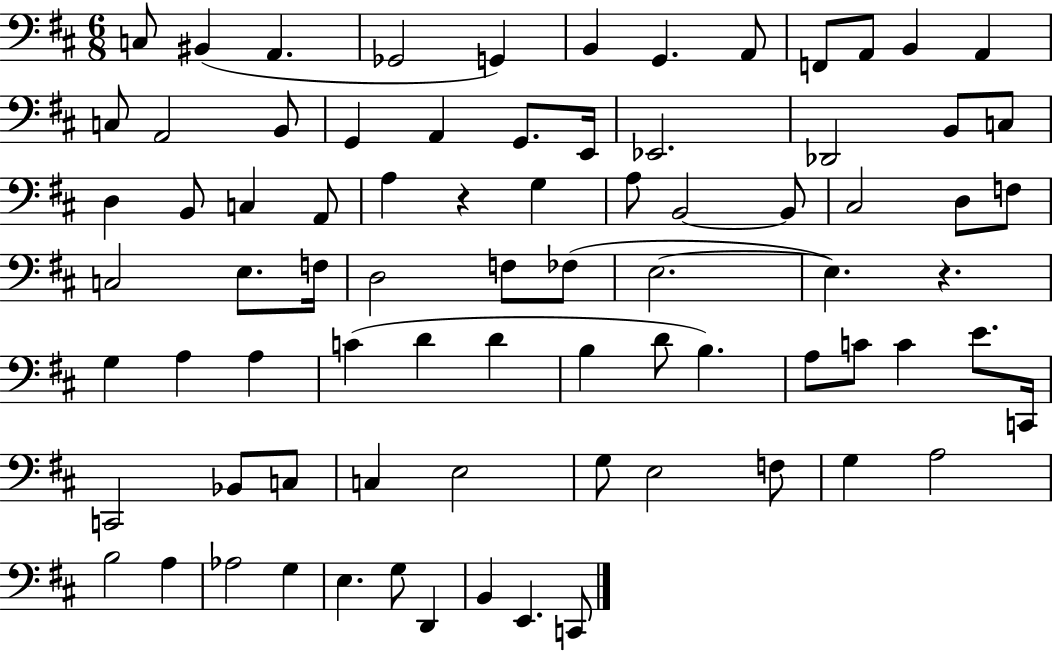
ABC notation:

X:1
T:
M:6/8
L:1/8
K:D clef=bass
=C, (^B,,2 A,,3 | _G,,4 =G,,2) | B,,2 G,,3 A,, | =F,, A,, B,,2 A,,2 |
=C, A,,4 B,, | G,,2 A,,2 G,,3/2 E,,/2 | _E,,6 | _D,,4 B,, =C, |
D,2 B,, =C,2 A,, | A,2 z2 G,2 | A, B,,4- B,, | C,4 D, =F, |
=C,4 E,3/2 =F,/2 | D,4 =F, (_F, | E,6- | E,3) z3 |
G,2 A,2 A,2 | (=C2 D2 D2 | B,2 D B,3) | A, =C =C2 E3/2 =C,,/2 |
=C,,4 _B,, =C, | =C,2 E,4 | G, E,4 =F, | G,2 A,4 |
B,4 A,2 | _A,4 G,2 | E,3 G, D,,2 | B,,2 E,,3 =C,, |]